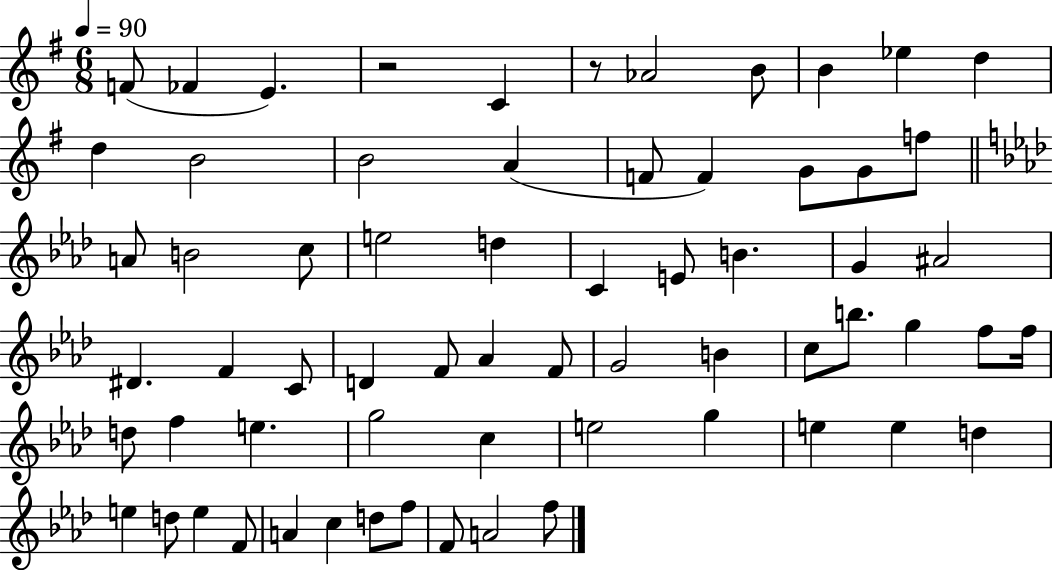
X:1
T:
M:6/8
L:1/8
Q:1/4=90
K:G
(=F _F2 E3) | z4 C2 | z _A4 B | B2 _e2 d2 |
d2 B4 | B4 (A2 | =F =F2) G G =f ||
K:Fm
=A =B4 c | =e4 =d2 | C2 =E =B3 | G2 ^A4 |
^D3 F2 C | =D2 F A2 F | G4 =B2 | c =b3/2 g2 f f/2 |
=d f2 =e3 | g4 c2 | =e4 g2 | =e2 =e2 =d2 |
=e2 =d =e2 F | =A2 c2 =d f | F =A4 f |]